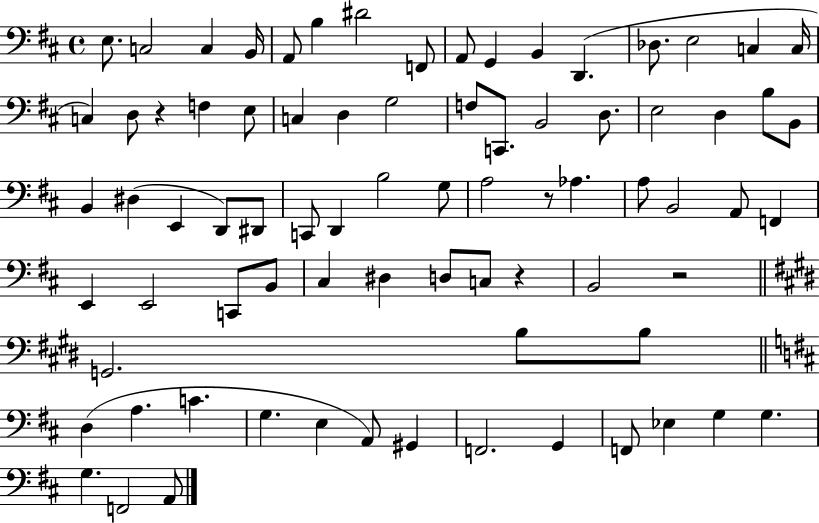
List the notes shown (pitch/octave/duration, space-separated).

E3/e. C3/h C3/q B2/s A2/e B3/q D#4/h F2/e A2/e G2/q B2/q D2/q. Db3/e. E3/h C3/q C3/s C3/q D3/e R/q F3/q E3/e C3/q D3/q G3/h F3/e C2/e. B2/h D3/e. E3/h D3/q B3/e B2/e B2/q D#3/q E2/q D2/e D#2/e C2/e D2/q B3/h G3/e A3/h R/e Ab3/q. A3/e B2/h A2/e F2/q E2/q E2/h C2/e B2/e C#3/q D#3/q D3/e C3/e R/q B2/h R/h G2/h. B3/e B3/e D3/q A3/q. C4/q. G3/q. E3/q A2/e G#2/q F2/h. G2/q F2/e Eb3/q G3/q G3/q. G3/q. F2/h A2/e